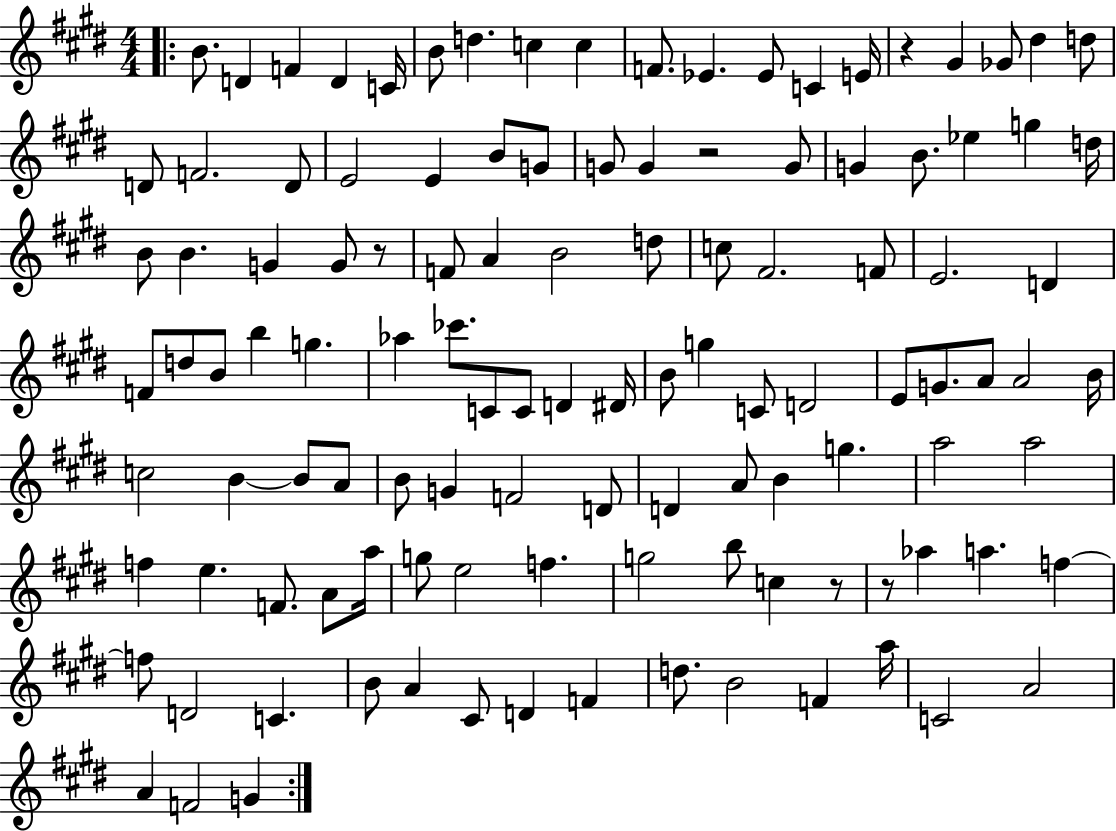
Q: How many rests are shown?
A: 5